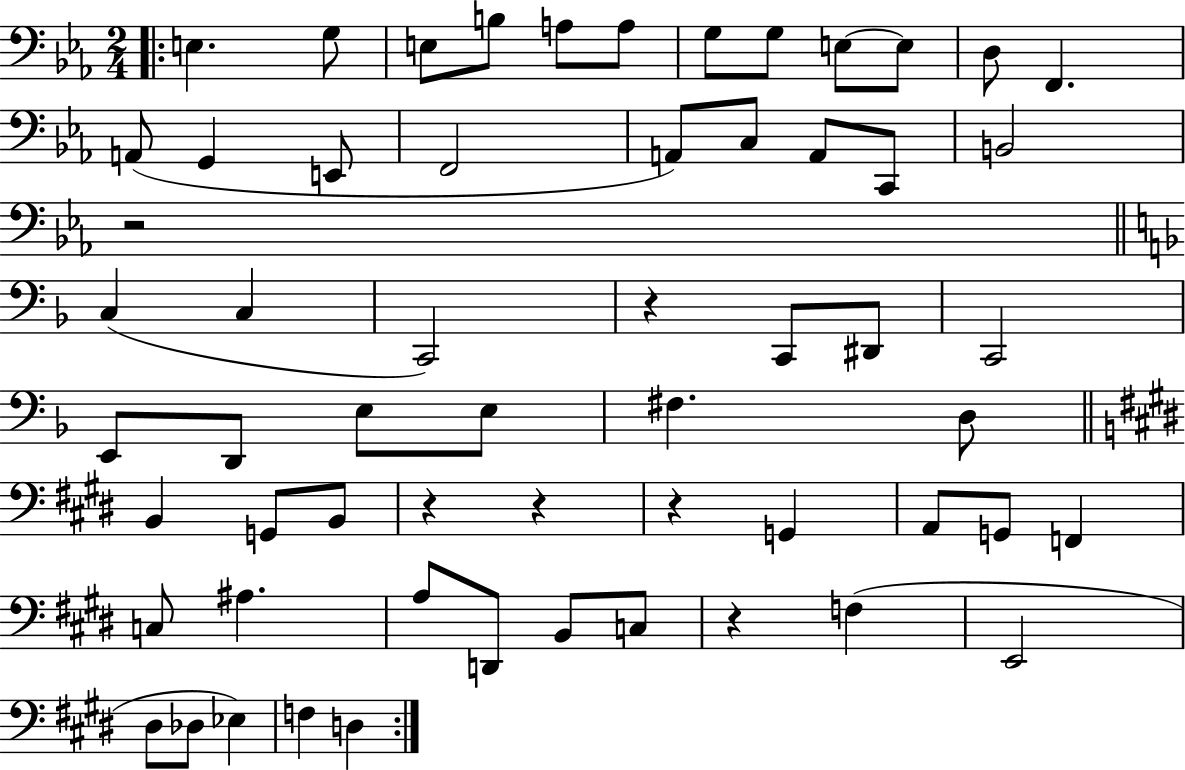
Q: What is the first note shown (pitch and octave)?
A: E3